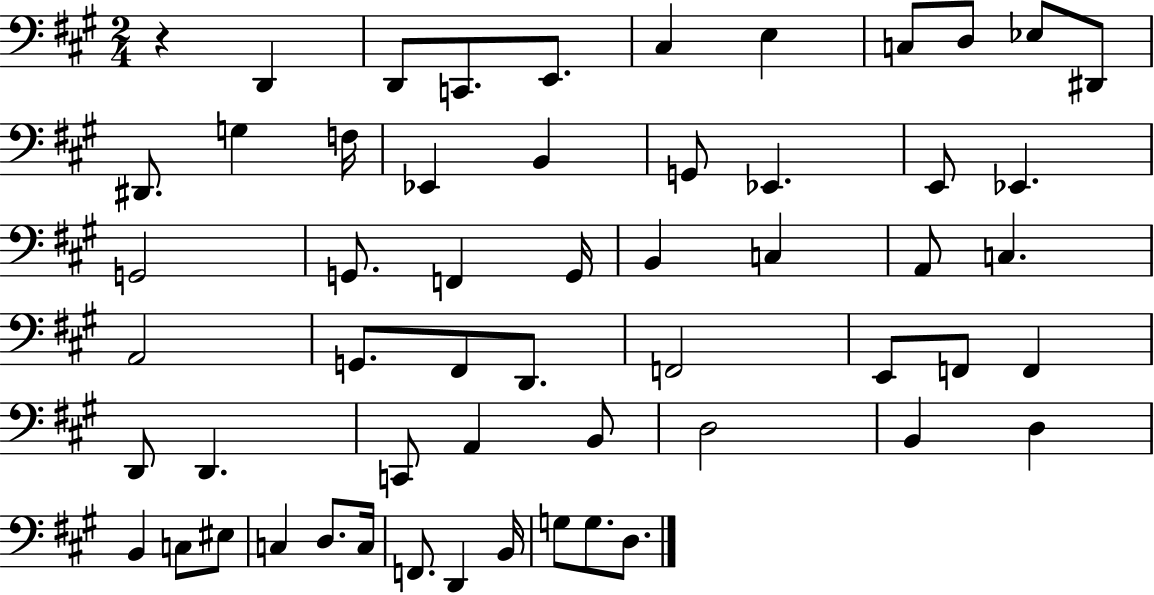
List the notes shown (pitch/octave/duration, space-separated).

R/q D2/q D2/e C2/e. E2/e. C#3/q E3/q C3/e D3/e Eb3/e D#2/e D#2/e. G3/q F3/s Eb2/q B2/q G2/e Eb2/q. E2/e Eb2/q. G2/h G2/e. F2/q G2/s B2/q C3/q A2/e C3/q. A2/h G2/e. F#2/e D2/e. F2/h E2/e F2/e F2/q D2/e D2/q. C2/e A2/q B2/e D3/h B2/q D3/q B2/q C3/e E#3/e C3/q D3/e. C3/s F2/e. D2/q B2/s G3/e G3/e. D3/e.